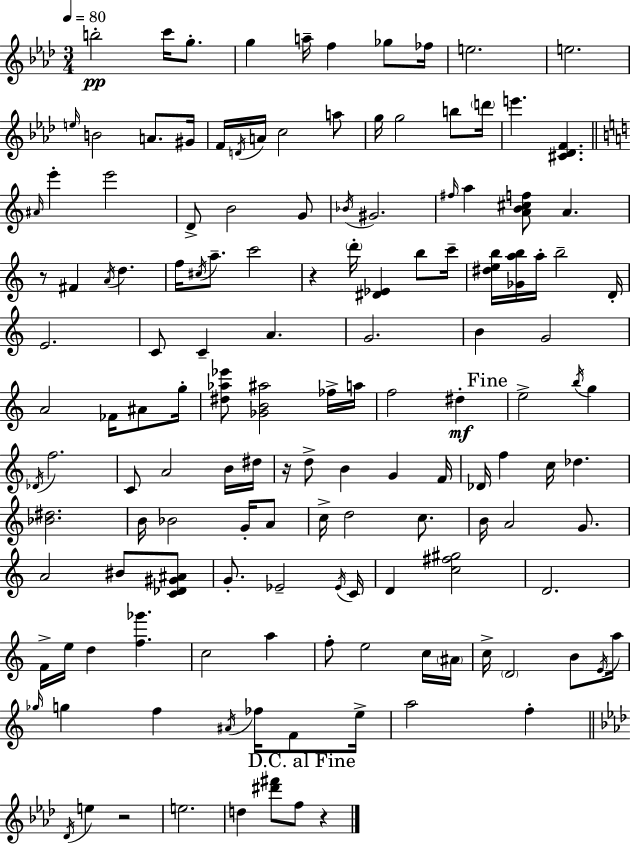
{
  \clef treble
  \numericTimeSignature
  \time 3/4
  \key aes \major
  \tempo 4 = 80
  b''2-.\pp c'''16 g''8.-. | g''4 a''16-- f''4 ges''8 fes''16 | e''2. | e''2. | \break \grace { e''16 } b'2 a'8. gis'16 | f'16 \acciaccatura { d'16 } a'16 c''2 a''8 | g''16 g''2 b''8 \parenthesize d'''16 | e'''4. <cis' des' f'>4. | \break \bar "||" \break \key c \major \grace { ais'16 } e'''4-. e'''2 | d'8-> b'2 g'8 | \acciaccatura { bes'16 } gis'2. | \grace { fis''16 } a''4 <a' b' cis'' f''>8 a'4. | \break r8 fis'4 \acciaccatura { a'16 } d''4. | f''16 \acciaccatura { cis''16 } a''8.-- c'''2 | r4 \parenthesize d'''16-. <dis' ees'>4 b''8 c'''16-- | <dis'' e'' b''>16 <ges' a'' b''>16 a''16-. b''2-- d'16-. | \break e'2. | c'8 c'4-- a'4. | g'2. | b'4 g'2 | \break a'2 fes'16 ais'8 g''16-. | <dis'' aes'' ees'''>8 <ges' b' ais''>2 fes''16-> a''16 | f''2 dis''4-.\mf | \once \override Score.RehearsalMark.break-visibility = #begin-of-line-invisible \once \override Score.RehearsalMark.self-alignment-X = #RIGHT \mark "Fine" e''2-> \acciaccatura { b''16 } g''4 | \break \acciaccatura { des'16 } f''2. | c'8 a'2 b'16 dis''16 | r16 d''8-> b'4 g'4 f'16 | des'16 f''4 c''16 des''4. | \break <bes' dis''>2. | b'16 bes'2 g'16-. a'8 | c''16-> d''2 c''8. | b'16 a'2 g'8. | \break a'2 bis'8 <c' des' gis' ais'>8 | g'8.-. ees'2-- \acciaccatura { ees'16 } c'16 | d'4 <c'' fis'' gis''>2 | d'2. | \break f'16-> e''16 d''4 <f'' ges'''>4. | c''2 a''4 | f''8-. e''2 c''16 \parenthesize ais'16 | c''16-> \parenthesize d'2 b'8 \acciaccatura { e'16 } a''16 | \break \grace { ges''16 } g''4 f''4 \acciaccatura { ais'16 } fes''16 f'8 e''16-> | a''2 f''4-. | \bar "||" \break \key aes \major \acciaccatura { des'16 } e''4 r2 | e''2. | d''4 <dis''' fis'''>8 f''8 r4 | \once \override Score.RehearsalMark.break-visibility = #begin-of-line-invisible \once \override Score.RehearsalMark.self-alignment-X = #RIGHT \mark "D.C. al Fine" \bar "|."
}